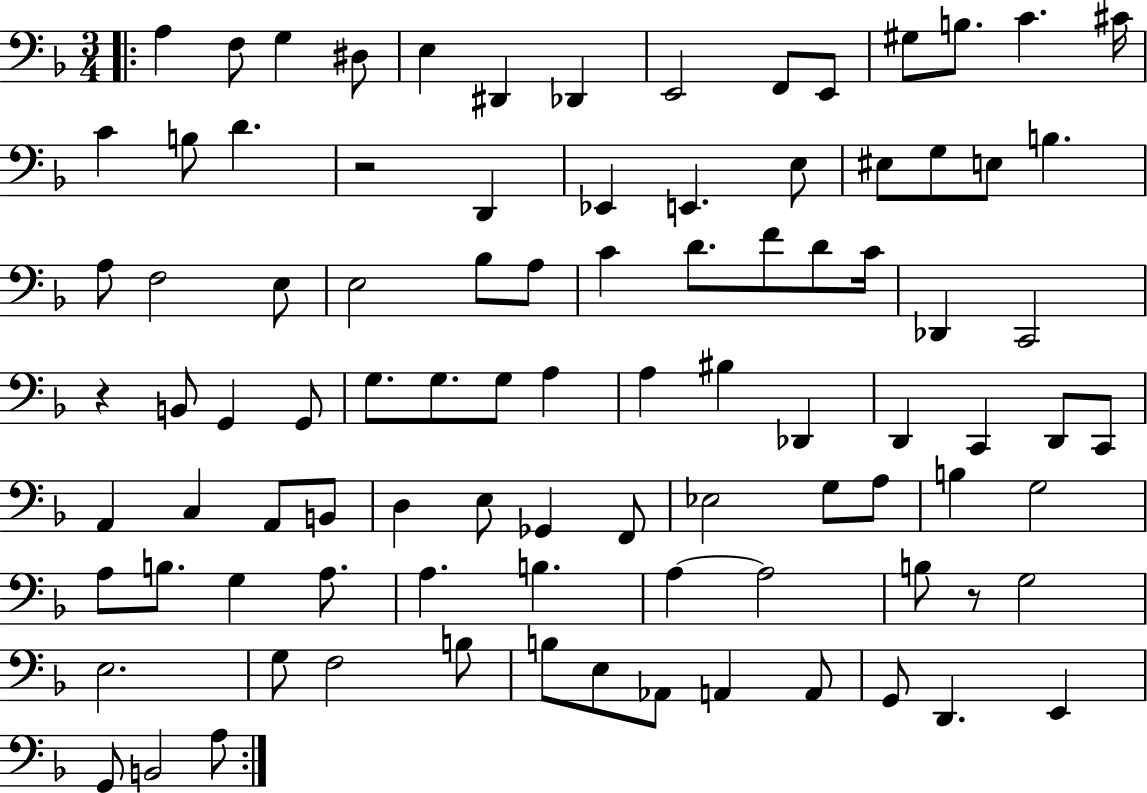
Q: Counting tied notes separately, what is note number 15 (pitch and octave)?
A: C4